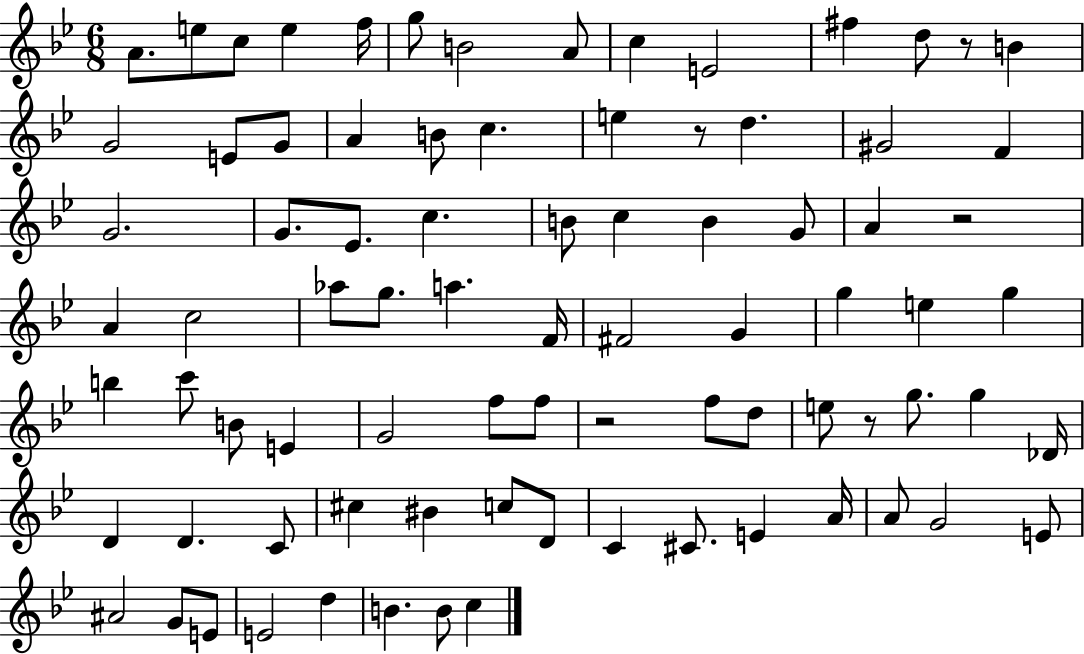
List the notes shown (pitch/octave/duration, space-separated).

A4/e. E5/e C5/e E5/q F5/s G5/e B4/h A4/e C5/q E4/h F#5/q D5/e R/e B4/q G4/h E4/e G4/e A4/q B4/e C5/q. E5/q R/e D5/q. G#4/h F4/q G4/h. G4/e. Eb4/e. C5/q. B4/e C5/q B4/q G4/e A4/q R/h A4/q C5/h Ab5/e G5/e. A5/q. F4/s F#4/h G4/q G5/q E5/q G5/q B5/q C6/e B4/e E4/q G4/h F5/e F5/e R/h F5/e D5/e E5/e R/e G5/e. G5/q Db4/s D4/q D4/q. C4/e C#5/q B#4/q C5/e D4/e C4/q C#4/e. E4/q A4/s A4/e G4/h E4/e A#4/h G4/e E4/e E4/h D5/q B4/q. B4/e C5/q